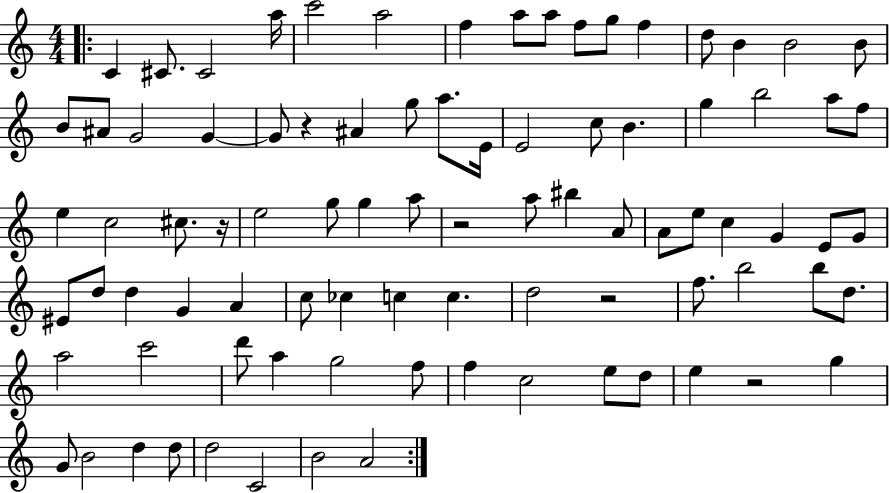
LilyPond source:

{
  \clef treble
  \numericTimeSignature
  \time 4/4
  \key c \major
  \repeat volta 2 { \bar ".|:" c'4 cis'8. cis'2 a''16 | c'''2 a''2 | f''4 a''8 a''8 f''8 g''8 f''4 | d''8 b'4 b'2 b'8 | \break b'8 ais'8 g'2 g'4~ | g'8 r4 ais'4 g''8 a''8. e'16 | e'2 c''8 b'4. | g''4 b''2 a''8 f''8 | \break e''4 c''2 cis''8. r16 | e''2 g''8 g''4 a''8 | r2 a''8 bis''4 a'8 | a'8 e''8 c''4 g'4 e'8 g'8 | \break eis'8 d''8 d''4 g'4 a'4 | c''8 ces''4 c''4 c''4. | d''2 r2 | f''8. b''2 b''8 d''8. | \break a''2 c'''2 | d'''8 a''4 g''2 f''8 | f''4 c''2 e''8 d''8 | e''4 r2 g''4 | \break g'8 b'2 d''4 d''8 | d''2 c'2 | b'2 a'2 | }
}